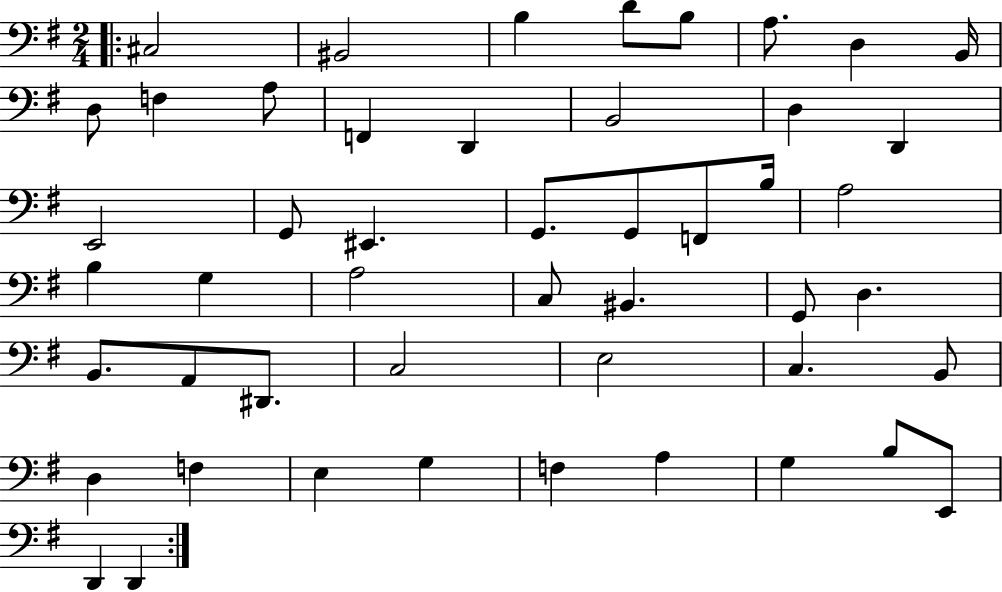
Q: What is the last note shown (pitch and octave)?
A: D2